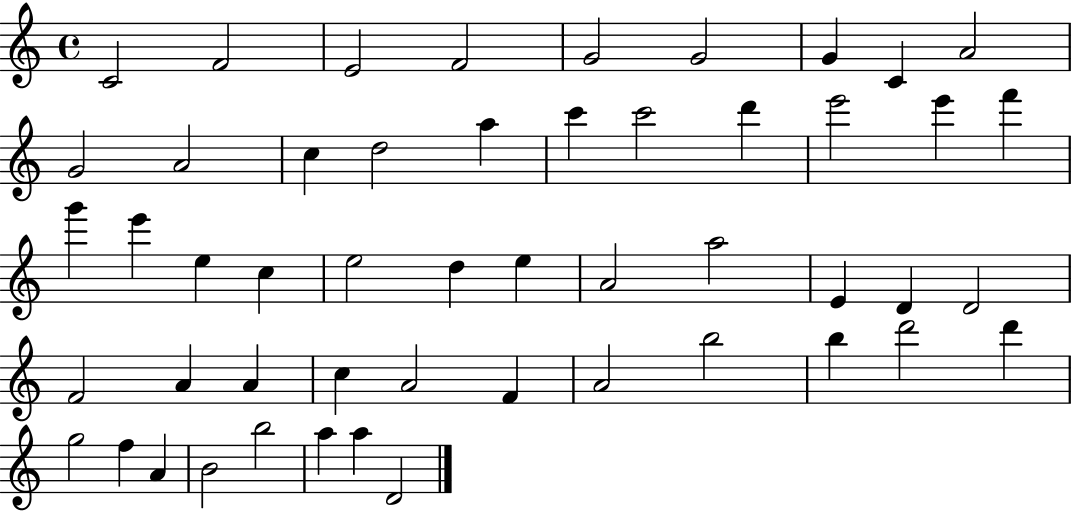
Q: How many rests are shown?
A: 0